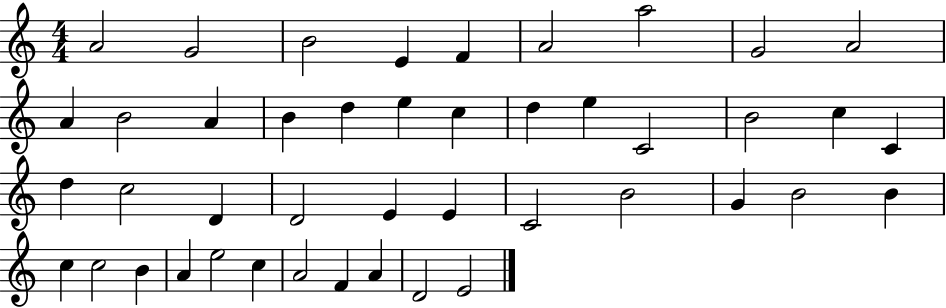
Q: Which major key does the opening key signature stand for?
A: C major